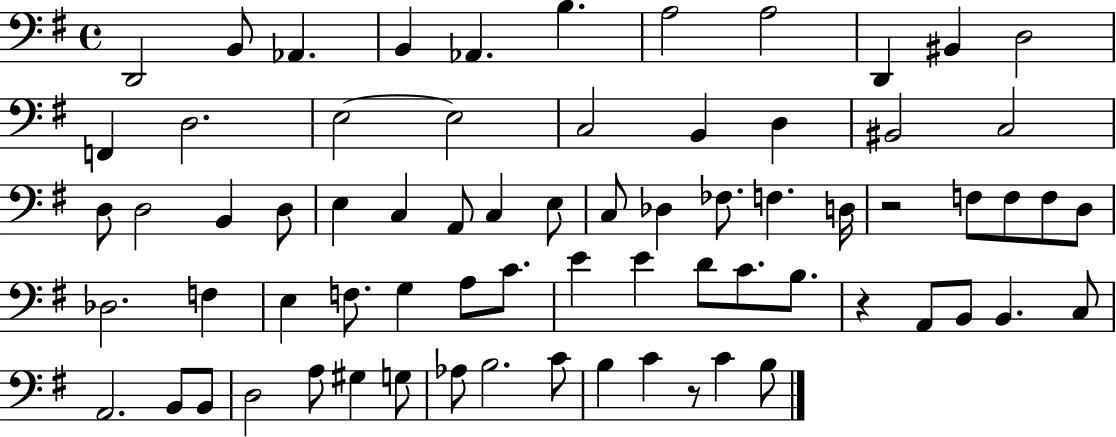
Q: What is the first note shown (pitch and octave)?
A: D2